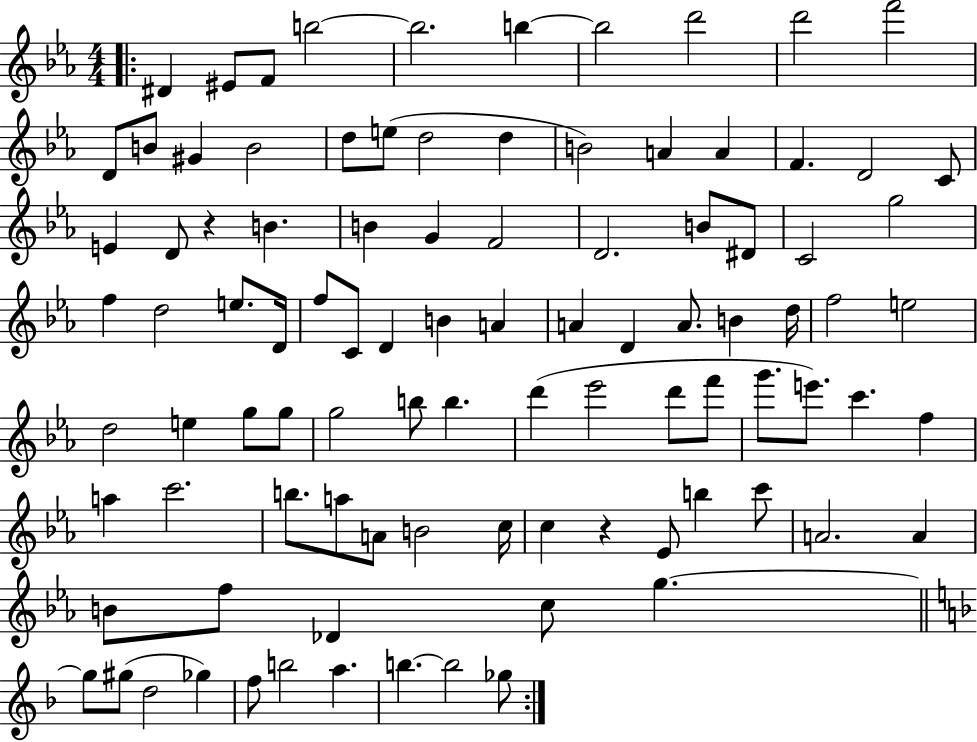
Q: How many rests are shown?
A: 2